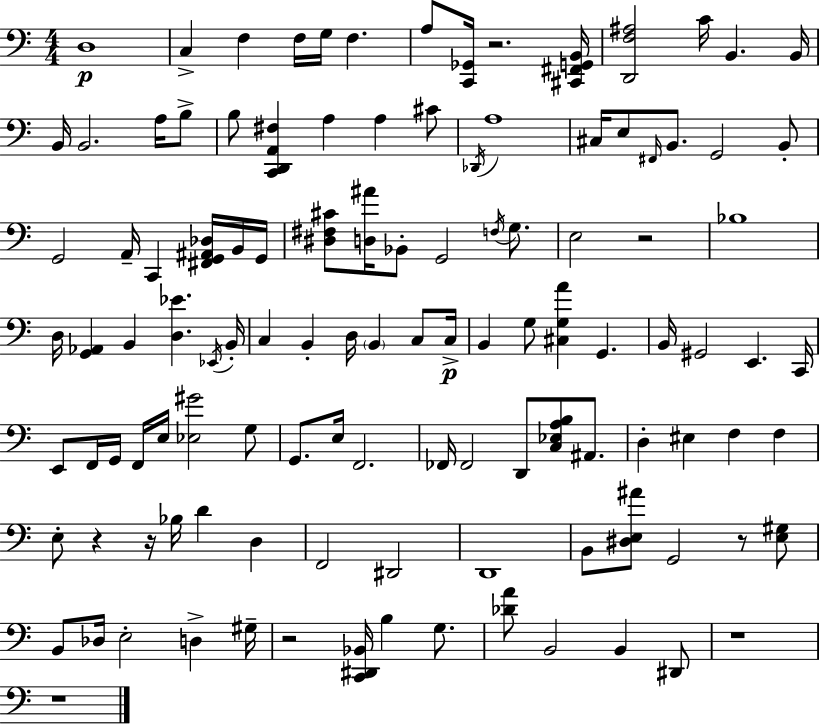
X:1
T:
M:4/4
L:1/8
K:Am clef=bass
!p!D,8 | !accent!C,2 F,2 F,/2 G,/2 F,3 | A, [C,,_G,,]/2 z6 [^C,,^F,,=G,,B,,]/2 | [D,,F,^A,]4 C/2 B,,3 B,,/2 |
B,,/2 B,,6 A,/2 !accent!B, | B, [C,,D,,A,,^F,]2 A,2 A,2 ^C | {/_D,,/2} A,8 | ^C,/2 E, {^F,,/2} B,,3/2 G,,4 .B,, |
G,,4 !tenuto!A,,/2 C,,2 [^F,,G,,^A,,_D,]/2 B,,/2 G,,/2 | [^D,^F,^C] [=D,^A]/2 ._B,, G,,4 {/=F,/2} G,3/2 | E,4 z4 | _B,8 |
D,/2 [G,,_A,,]2 B,,2 [D,_E]3 {/_E,,/2} .B,,/2 | C,2 .B,,2 D,/2 B,,2 C, !p!!accent!C,/2 | B,,2 G, [^C,G,A]2 G,,3 | B,,/2 ^G,,4 E,,3 C,,/2 |
E,, F,,/2 G,,/2 F,,/2 E,/2 [_E,^G]4 =G, | G,,3/2 E,/2 F,,6 | _F,,/2 _F,,4 D,, [C,_E,A,B,] ^A,,3/2 | .D,2 ^E,2 F,2 F,2 |
.E, z2 z/2 _B,/2 D2 D,2 | F,,4 ^D,,4 | D,,8 | B,, [^D,E,^A] G,,4 z [E,^G,] |
B,, _D,/2 .E,4 !accent!=D,2 !tenuto!^G,/2 | z4 [C,,^D,,_B,,]/2 =B,2 G,3/2 | [_DA] B,,4 B,,2 ^D,, | z8 |
z8 |]